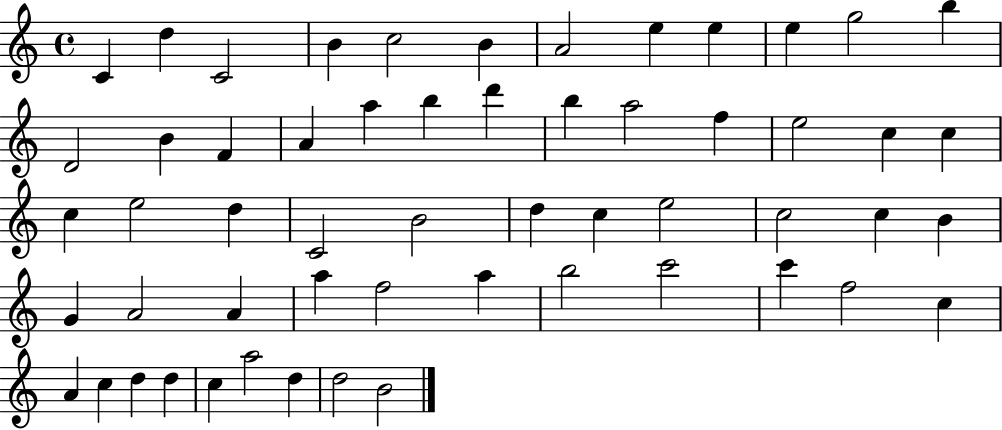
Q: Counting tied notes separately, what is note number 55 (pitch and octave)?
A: D5